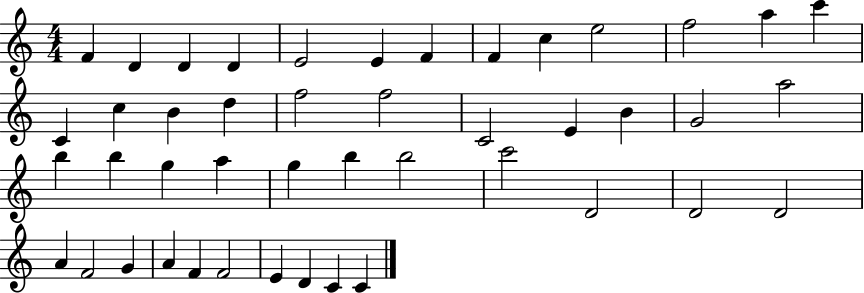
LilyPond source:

{
  \clef treble
  \numericTimeSignature
  \time 4/4
  \key c \major
  f'4 d'4 d'4 d'4 | e'2 e'4 f'4 | f'4 c''4 e''2 | f''2 a''4 c'''4 | \break c'4 c''4 b'4 d''4 | f''2 f''2 | c'2 e'4 b'4 | g'2 a''2 | \break b''4 b''4 g''4 a''4 | g''4 b''4 b''2 | c'''2 d'2 | d'2 d'2 | \break a'4 f'2 g'4 | a'4 f'4 f'2 | e'4 d'4 c'4 c'4 | \bar "|."
}